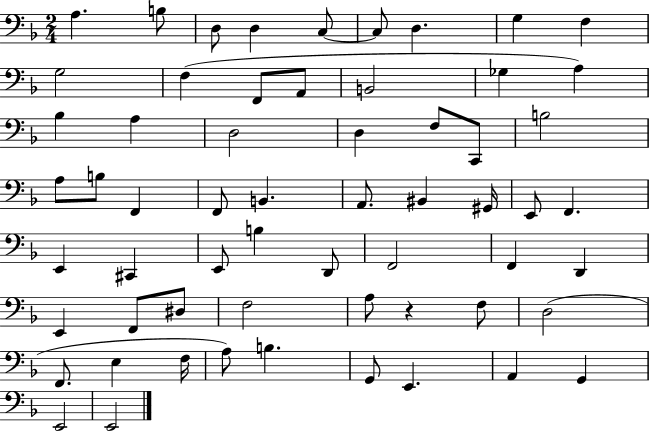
{
  \clef bass
  \numericTimeSignature
  \time 2/4
  \key f \major
  a4. b8 | d8 d4 c8~ | c8 d4. | g4 f4 | \break g2 | f4( f,8 a,8 | b,2 | ges4 a4) | \break bes4 a4 | d2 | d4 f8 c,8 | b2 | \break a8 b8 f,4 | f,8 b,4. | a,8. bis,4 gis,16 | e,8 f,4. | \break e,4 cis,4 | e,8 b4 d,8 | f,2 | f,4 d,4 | \break e,4 f,8 dis8 | f2 | a8 r4 f8 | d2( | \break f,8. e4 f16 | a8) b4. | g,8 e,4. | a,4 g,4 | \break e,2 | e,2 | \bar "|."
}